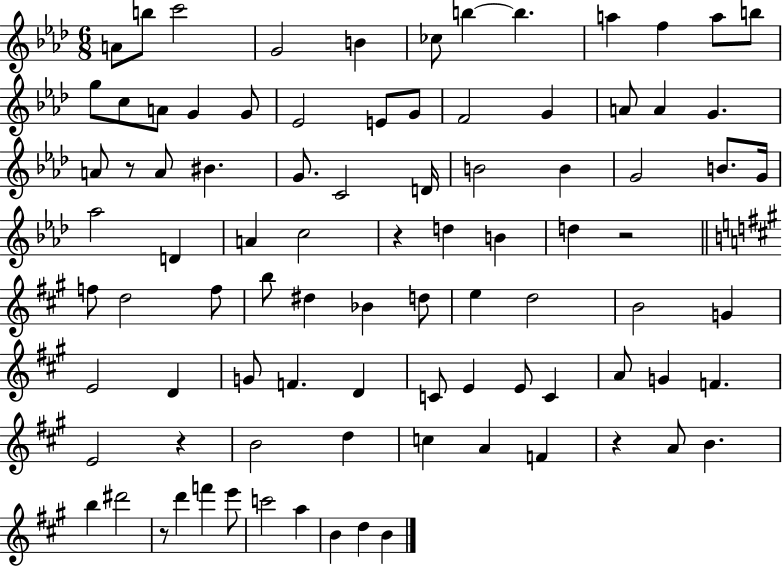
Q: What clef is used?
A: treble